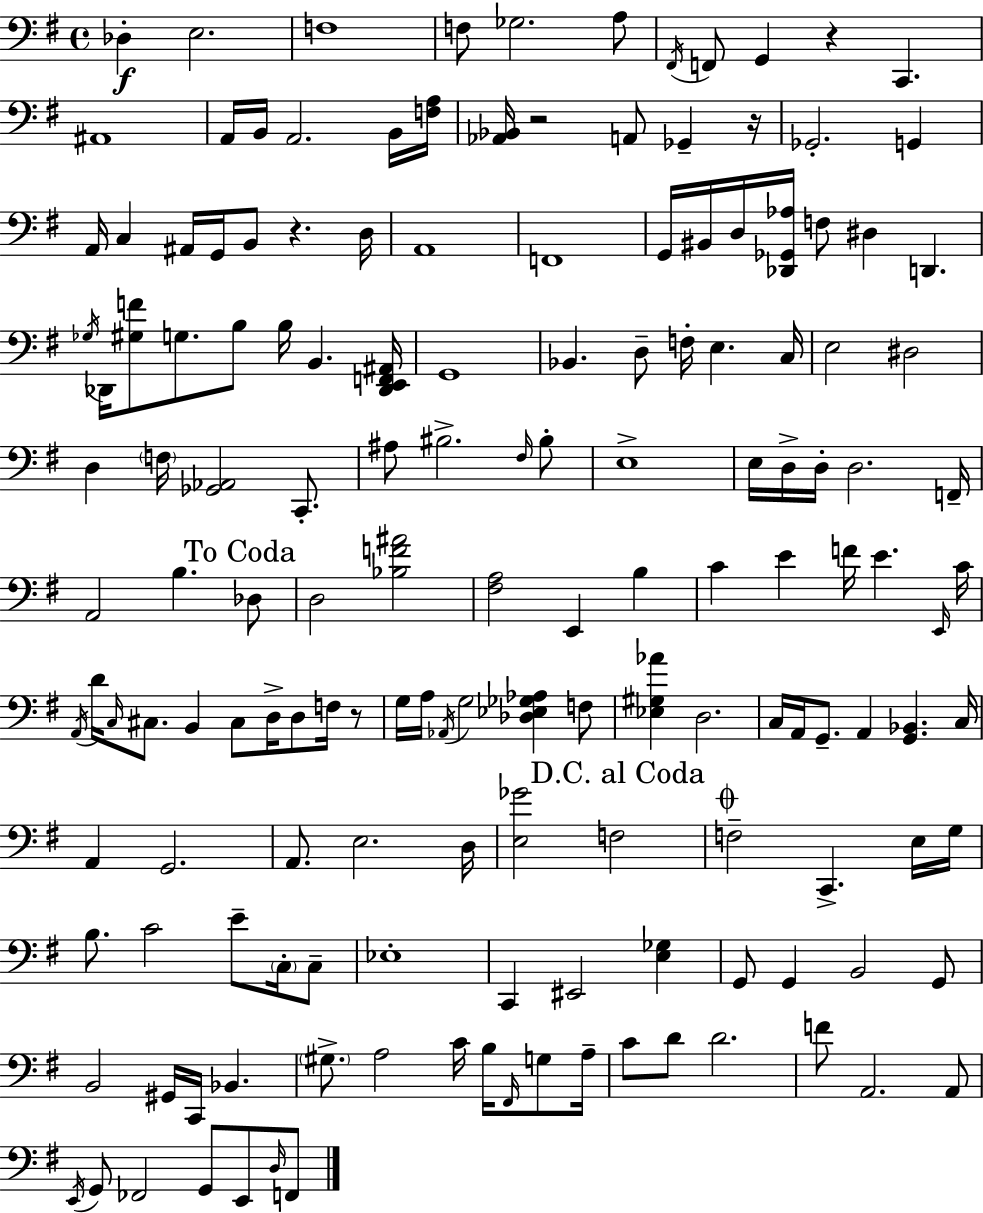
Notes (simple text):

Db3/q E3/h. F3/w F3/e Gb3/h. A3/e {F#2/s} F2/e G2/q R/q C2/q. A#2/w A2/s B2/s A2/h. B2/s [F3,A3]/s [Ab2,Bb2]/s R/h A2/e Gb2/q R/s Gb2/h. G2/q A2/s C3/q A#2/s G2/s B2/e R/q. D3/s A2/w F2/w G2/s B#2/s D3/s [Db2,Gb2,Ab3]/s F3/e D#3/q D2/q. {Gb3/s} Db2/s [G#3,F4]/e G3/e. B3/e B3/s B2/q. [Db2,E2,F2,A#2]/s G2/w Bb2/q. D3/e F3/s E3/q. C3/s E3/h D#3/h D3/q F3/s [Gb2,Ab2]/h C2/e. A#3/e B#3/h. {F#3/s} B#3/e E3/w E3/s D3/s D3/s D3/h. F2/s A2/h B3/q. Db3/e D3/h [Bb3,F4,A#4]/h [F#3,A3]/h E2/q B3/q C4/q E4/q F4/s E4/q. {E2/s} C4/s {A2/s} D4/s {C3/s} C#3/e. B2/q C#3/e D3/s D3/e F3/s R/e G3/s A3/s {Ab2/s} G3/h [Db3,Eb3,Gb3,Ab3]/q F3/e [Eb3,G#3,Ab4]/q D3/h. C3/s A2/s G2/e. A2/q [G2,Bb2]/q. C3/s A2/q G2/h. A2/e. E3/h. D3/s [E3,Gb4]/h F3/h F3/h C2/q. E3/s G3/s B3/e. C4/h E4/e C3/s C3/e Eb3/w C2/q E#2/h [E3,Gb3]/q G2/e G2/q B2/h G2/e B2/h G#2/s C2/s Bb2/q. G#3/e. A3/h C4/s B3/s {F#2/s} G3/e A3/s C4/e D4/e D4/h. F4/e A2/h. A2/e {E2/s} G2/e Fb2/h G2/e E2/e {D3/s} F2/e